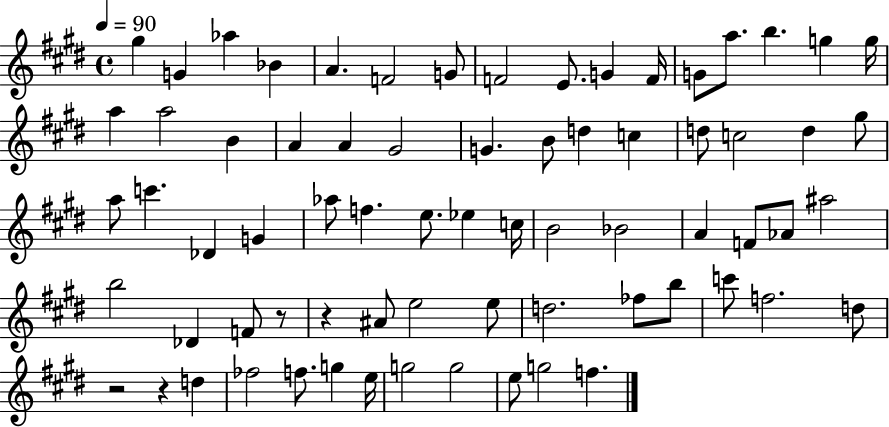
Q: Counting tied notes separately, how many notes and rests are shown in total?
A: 71